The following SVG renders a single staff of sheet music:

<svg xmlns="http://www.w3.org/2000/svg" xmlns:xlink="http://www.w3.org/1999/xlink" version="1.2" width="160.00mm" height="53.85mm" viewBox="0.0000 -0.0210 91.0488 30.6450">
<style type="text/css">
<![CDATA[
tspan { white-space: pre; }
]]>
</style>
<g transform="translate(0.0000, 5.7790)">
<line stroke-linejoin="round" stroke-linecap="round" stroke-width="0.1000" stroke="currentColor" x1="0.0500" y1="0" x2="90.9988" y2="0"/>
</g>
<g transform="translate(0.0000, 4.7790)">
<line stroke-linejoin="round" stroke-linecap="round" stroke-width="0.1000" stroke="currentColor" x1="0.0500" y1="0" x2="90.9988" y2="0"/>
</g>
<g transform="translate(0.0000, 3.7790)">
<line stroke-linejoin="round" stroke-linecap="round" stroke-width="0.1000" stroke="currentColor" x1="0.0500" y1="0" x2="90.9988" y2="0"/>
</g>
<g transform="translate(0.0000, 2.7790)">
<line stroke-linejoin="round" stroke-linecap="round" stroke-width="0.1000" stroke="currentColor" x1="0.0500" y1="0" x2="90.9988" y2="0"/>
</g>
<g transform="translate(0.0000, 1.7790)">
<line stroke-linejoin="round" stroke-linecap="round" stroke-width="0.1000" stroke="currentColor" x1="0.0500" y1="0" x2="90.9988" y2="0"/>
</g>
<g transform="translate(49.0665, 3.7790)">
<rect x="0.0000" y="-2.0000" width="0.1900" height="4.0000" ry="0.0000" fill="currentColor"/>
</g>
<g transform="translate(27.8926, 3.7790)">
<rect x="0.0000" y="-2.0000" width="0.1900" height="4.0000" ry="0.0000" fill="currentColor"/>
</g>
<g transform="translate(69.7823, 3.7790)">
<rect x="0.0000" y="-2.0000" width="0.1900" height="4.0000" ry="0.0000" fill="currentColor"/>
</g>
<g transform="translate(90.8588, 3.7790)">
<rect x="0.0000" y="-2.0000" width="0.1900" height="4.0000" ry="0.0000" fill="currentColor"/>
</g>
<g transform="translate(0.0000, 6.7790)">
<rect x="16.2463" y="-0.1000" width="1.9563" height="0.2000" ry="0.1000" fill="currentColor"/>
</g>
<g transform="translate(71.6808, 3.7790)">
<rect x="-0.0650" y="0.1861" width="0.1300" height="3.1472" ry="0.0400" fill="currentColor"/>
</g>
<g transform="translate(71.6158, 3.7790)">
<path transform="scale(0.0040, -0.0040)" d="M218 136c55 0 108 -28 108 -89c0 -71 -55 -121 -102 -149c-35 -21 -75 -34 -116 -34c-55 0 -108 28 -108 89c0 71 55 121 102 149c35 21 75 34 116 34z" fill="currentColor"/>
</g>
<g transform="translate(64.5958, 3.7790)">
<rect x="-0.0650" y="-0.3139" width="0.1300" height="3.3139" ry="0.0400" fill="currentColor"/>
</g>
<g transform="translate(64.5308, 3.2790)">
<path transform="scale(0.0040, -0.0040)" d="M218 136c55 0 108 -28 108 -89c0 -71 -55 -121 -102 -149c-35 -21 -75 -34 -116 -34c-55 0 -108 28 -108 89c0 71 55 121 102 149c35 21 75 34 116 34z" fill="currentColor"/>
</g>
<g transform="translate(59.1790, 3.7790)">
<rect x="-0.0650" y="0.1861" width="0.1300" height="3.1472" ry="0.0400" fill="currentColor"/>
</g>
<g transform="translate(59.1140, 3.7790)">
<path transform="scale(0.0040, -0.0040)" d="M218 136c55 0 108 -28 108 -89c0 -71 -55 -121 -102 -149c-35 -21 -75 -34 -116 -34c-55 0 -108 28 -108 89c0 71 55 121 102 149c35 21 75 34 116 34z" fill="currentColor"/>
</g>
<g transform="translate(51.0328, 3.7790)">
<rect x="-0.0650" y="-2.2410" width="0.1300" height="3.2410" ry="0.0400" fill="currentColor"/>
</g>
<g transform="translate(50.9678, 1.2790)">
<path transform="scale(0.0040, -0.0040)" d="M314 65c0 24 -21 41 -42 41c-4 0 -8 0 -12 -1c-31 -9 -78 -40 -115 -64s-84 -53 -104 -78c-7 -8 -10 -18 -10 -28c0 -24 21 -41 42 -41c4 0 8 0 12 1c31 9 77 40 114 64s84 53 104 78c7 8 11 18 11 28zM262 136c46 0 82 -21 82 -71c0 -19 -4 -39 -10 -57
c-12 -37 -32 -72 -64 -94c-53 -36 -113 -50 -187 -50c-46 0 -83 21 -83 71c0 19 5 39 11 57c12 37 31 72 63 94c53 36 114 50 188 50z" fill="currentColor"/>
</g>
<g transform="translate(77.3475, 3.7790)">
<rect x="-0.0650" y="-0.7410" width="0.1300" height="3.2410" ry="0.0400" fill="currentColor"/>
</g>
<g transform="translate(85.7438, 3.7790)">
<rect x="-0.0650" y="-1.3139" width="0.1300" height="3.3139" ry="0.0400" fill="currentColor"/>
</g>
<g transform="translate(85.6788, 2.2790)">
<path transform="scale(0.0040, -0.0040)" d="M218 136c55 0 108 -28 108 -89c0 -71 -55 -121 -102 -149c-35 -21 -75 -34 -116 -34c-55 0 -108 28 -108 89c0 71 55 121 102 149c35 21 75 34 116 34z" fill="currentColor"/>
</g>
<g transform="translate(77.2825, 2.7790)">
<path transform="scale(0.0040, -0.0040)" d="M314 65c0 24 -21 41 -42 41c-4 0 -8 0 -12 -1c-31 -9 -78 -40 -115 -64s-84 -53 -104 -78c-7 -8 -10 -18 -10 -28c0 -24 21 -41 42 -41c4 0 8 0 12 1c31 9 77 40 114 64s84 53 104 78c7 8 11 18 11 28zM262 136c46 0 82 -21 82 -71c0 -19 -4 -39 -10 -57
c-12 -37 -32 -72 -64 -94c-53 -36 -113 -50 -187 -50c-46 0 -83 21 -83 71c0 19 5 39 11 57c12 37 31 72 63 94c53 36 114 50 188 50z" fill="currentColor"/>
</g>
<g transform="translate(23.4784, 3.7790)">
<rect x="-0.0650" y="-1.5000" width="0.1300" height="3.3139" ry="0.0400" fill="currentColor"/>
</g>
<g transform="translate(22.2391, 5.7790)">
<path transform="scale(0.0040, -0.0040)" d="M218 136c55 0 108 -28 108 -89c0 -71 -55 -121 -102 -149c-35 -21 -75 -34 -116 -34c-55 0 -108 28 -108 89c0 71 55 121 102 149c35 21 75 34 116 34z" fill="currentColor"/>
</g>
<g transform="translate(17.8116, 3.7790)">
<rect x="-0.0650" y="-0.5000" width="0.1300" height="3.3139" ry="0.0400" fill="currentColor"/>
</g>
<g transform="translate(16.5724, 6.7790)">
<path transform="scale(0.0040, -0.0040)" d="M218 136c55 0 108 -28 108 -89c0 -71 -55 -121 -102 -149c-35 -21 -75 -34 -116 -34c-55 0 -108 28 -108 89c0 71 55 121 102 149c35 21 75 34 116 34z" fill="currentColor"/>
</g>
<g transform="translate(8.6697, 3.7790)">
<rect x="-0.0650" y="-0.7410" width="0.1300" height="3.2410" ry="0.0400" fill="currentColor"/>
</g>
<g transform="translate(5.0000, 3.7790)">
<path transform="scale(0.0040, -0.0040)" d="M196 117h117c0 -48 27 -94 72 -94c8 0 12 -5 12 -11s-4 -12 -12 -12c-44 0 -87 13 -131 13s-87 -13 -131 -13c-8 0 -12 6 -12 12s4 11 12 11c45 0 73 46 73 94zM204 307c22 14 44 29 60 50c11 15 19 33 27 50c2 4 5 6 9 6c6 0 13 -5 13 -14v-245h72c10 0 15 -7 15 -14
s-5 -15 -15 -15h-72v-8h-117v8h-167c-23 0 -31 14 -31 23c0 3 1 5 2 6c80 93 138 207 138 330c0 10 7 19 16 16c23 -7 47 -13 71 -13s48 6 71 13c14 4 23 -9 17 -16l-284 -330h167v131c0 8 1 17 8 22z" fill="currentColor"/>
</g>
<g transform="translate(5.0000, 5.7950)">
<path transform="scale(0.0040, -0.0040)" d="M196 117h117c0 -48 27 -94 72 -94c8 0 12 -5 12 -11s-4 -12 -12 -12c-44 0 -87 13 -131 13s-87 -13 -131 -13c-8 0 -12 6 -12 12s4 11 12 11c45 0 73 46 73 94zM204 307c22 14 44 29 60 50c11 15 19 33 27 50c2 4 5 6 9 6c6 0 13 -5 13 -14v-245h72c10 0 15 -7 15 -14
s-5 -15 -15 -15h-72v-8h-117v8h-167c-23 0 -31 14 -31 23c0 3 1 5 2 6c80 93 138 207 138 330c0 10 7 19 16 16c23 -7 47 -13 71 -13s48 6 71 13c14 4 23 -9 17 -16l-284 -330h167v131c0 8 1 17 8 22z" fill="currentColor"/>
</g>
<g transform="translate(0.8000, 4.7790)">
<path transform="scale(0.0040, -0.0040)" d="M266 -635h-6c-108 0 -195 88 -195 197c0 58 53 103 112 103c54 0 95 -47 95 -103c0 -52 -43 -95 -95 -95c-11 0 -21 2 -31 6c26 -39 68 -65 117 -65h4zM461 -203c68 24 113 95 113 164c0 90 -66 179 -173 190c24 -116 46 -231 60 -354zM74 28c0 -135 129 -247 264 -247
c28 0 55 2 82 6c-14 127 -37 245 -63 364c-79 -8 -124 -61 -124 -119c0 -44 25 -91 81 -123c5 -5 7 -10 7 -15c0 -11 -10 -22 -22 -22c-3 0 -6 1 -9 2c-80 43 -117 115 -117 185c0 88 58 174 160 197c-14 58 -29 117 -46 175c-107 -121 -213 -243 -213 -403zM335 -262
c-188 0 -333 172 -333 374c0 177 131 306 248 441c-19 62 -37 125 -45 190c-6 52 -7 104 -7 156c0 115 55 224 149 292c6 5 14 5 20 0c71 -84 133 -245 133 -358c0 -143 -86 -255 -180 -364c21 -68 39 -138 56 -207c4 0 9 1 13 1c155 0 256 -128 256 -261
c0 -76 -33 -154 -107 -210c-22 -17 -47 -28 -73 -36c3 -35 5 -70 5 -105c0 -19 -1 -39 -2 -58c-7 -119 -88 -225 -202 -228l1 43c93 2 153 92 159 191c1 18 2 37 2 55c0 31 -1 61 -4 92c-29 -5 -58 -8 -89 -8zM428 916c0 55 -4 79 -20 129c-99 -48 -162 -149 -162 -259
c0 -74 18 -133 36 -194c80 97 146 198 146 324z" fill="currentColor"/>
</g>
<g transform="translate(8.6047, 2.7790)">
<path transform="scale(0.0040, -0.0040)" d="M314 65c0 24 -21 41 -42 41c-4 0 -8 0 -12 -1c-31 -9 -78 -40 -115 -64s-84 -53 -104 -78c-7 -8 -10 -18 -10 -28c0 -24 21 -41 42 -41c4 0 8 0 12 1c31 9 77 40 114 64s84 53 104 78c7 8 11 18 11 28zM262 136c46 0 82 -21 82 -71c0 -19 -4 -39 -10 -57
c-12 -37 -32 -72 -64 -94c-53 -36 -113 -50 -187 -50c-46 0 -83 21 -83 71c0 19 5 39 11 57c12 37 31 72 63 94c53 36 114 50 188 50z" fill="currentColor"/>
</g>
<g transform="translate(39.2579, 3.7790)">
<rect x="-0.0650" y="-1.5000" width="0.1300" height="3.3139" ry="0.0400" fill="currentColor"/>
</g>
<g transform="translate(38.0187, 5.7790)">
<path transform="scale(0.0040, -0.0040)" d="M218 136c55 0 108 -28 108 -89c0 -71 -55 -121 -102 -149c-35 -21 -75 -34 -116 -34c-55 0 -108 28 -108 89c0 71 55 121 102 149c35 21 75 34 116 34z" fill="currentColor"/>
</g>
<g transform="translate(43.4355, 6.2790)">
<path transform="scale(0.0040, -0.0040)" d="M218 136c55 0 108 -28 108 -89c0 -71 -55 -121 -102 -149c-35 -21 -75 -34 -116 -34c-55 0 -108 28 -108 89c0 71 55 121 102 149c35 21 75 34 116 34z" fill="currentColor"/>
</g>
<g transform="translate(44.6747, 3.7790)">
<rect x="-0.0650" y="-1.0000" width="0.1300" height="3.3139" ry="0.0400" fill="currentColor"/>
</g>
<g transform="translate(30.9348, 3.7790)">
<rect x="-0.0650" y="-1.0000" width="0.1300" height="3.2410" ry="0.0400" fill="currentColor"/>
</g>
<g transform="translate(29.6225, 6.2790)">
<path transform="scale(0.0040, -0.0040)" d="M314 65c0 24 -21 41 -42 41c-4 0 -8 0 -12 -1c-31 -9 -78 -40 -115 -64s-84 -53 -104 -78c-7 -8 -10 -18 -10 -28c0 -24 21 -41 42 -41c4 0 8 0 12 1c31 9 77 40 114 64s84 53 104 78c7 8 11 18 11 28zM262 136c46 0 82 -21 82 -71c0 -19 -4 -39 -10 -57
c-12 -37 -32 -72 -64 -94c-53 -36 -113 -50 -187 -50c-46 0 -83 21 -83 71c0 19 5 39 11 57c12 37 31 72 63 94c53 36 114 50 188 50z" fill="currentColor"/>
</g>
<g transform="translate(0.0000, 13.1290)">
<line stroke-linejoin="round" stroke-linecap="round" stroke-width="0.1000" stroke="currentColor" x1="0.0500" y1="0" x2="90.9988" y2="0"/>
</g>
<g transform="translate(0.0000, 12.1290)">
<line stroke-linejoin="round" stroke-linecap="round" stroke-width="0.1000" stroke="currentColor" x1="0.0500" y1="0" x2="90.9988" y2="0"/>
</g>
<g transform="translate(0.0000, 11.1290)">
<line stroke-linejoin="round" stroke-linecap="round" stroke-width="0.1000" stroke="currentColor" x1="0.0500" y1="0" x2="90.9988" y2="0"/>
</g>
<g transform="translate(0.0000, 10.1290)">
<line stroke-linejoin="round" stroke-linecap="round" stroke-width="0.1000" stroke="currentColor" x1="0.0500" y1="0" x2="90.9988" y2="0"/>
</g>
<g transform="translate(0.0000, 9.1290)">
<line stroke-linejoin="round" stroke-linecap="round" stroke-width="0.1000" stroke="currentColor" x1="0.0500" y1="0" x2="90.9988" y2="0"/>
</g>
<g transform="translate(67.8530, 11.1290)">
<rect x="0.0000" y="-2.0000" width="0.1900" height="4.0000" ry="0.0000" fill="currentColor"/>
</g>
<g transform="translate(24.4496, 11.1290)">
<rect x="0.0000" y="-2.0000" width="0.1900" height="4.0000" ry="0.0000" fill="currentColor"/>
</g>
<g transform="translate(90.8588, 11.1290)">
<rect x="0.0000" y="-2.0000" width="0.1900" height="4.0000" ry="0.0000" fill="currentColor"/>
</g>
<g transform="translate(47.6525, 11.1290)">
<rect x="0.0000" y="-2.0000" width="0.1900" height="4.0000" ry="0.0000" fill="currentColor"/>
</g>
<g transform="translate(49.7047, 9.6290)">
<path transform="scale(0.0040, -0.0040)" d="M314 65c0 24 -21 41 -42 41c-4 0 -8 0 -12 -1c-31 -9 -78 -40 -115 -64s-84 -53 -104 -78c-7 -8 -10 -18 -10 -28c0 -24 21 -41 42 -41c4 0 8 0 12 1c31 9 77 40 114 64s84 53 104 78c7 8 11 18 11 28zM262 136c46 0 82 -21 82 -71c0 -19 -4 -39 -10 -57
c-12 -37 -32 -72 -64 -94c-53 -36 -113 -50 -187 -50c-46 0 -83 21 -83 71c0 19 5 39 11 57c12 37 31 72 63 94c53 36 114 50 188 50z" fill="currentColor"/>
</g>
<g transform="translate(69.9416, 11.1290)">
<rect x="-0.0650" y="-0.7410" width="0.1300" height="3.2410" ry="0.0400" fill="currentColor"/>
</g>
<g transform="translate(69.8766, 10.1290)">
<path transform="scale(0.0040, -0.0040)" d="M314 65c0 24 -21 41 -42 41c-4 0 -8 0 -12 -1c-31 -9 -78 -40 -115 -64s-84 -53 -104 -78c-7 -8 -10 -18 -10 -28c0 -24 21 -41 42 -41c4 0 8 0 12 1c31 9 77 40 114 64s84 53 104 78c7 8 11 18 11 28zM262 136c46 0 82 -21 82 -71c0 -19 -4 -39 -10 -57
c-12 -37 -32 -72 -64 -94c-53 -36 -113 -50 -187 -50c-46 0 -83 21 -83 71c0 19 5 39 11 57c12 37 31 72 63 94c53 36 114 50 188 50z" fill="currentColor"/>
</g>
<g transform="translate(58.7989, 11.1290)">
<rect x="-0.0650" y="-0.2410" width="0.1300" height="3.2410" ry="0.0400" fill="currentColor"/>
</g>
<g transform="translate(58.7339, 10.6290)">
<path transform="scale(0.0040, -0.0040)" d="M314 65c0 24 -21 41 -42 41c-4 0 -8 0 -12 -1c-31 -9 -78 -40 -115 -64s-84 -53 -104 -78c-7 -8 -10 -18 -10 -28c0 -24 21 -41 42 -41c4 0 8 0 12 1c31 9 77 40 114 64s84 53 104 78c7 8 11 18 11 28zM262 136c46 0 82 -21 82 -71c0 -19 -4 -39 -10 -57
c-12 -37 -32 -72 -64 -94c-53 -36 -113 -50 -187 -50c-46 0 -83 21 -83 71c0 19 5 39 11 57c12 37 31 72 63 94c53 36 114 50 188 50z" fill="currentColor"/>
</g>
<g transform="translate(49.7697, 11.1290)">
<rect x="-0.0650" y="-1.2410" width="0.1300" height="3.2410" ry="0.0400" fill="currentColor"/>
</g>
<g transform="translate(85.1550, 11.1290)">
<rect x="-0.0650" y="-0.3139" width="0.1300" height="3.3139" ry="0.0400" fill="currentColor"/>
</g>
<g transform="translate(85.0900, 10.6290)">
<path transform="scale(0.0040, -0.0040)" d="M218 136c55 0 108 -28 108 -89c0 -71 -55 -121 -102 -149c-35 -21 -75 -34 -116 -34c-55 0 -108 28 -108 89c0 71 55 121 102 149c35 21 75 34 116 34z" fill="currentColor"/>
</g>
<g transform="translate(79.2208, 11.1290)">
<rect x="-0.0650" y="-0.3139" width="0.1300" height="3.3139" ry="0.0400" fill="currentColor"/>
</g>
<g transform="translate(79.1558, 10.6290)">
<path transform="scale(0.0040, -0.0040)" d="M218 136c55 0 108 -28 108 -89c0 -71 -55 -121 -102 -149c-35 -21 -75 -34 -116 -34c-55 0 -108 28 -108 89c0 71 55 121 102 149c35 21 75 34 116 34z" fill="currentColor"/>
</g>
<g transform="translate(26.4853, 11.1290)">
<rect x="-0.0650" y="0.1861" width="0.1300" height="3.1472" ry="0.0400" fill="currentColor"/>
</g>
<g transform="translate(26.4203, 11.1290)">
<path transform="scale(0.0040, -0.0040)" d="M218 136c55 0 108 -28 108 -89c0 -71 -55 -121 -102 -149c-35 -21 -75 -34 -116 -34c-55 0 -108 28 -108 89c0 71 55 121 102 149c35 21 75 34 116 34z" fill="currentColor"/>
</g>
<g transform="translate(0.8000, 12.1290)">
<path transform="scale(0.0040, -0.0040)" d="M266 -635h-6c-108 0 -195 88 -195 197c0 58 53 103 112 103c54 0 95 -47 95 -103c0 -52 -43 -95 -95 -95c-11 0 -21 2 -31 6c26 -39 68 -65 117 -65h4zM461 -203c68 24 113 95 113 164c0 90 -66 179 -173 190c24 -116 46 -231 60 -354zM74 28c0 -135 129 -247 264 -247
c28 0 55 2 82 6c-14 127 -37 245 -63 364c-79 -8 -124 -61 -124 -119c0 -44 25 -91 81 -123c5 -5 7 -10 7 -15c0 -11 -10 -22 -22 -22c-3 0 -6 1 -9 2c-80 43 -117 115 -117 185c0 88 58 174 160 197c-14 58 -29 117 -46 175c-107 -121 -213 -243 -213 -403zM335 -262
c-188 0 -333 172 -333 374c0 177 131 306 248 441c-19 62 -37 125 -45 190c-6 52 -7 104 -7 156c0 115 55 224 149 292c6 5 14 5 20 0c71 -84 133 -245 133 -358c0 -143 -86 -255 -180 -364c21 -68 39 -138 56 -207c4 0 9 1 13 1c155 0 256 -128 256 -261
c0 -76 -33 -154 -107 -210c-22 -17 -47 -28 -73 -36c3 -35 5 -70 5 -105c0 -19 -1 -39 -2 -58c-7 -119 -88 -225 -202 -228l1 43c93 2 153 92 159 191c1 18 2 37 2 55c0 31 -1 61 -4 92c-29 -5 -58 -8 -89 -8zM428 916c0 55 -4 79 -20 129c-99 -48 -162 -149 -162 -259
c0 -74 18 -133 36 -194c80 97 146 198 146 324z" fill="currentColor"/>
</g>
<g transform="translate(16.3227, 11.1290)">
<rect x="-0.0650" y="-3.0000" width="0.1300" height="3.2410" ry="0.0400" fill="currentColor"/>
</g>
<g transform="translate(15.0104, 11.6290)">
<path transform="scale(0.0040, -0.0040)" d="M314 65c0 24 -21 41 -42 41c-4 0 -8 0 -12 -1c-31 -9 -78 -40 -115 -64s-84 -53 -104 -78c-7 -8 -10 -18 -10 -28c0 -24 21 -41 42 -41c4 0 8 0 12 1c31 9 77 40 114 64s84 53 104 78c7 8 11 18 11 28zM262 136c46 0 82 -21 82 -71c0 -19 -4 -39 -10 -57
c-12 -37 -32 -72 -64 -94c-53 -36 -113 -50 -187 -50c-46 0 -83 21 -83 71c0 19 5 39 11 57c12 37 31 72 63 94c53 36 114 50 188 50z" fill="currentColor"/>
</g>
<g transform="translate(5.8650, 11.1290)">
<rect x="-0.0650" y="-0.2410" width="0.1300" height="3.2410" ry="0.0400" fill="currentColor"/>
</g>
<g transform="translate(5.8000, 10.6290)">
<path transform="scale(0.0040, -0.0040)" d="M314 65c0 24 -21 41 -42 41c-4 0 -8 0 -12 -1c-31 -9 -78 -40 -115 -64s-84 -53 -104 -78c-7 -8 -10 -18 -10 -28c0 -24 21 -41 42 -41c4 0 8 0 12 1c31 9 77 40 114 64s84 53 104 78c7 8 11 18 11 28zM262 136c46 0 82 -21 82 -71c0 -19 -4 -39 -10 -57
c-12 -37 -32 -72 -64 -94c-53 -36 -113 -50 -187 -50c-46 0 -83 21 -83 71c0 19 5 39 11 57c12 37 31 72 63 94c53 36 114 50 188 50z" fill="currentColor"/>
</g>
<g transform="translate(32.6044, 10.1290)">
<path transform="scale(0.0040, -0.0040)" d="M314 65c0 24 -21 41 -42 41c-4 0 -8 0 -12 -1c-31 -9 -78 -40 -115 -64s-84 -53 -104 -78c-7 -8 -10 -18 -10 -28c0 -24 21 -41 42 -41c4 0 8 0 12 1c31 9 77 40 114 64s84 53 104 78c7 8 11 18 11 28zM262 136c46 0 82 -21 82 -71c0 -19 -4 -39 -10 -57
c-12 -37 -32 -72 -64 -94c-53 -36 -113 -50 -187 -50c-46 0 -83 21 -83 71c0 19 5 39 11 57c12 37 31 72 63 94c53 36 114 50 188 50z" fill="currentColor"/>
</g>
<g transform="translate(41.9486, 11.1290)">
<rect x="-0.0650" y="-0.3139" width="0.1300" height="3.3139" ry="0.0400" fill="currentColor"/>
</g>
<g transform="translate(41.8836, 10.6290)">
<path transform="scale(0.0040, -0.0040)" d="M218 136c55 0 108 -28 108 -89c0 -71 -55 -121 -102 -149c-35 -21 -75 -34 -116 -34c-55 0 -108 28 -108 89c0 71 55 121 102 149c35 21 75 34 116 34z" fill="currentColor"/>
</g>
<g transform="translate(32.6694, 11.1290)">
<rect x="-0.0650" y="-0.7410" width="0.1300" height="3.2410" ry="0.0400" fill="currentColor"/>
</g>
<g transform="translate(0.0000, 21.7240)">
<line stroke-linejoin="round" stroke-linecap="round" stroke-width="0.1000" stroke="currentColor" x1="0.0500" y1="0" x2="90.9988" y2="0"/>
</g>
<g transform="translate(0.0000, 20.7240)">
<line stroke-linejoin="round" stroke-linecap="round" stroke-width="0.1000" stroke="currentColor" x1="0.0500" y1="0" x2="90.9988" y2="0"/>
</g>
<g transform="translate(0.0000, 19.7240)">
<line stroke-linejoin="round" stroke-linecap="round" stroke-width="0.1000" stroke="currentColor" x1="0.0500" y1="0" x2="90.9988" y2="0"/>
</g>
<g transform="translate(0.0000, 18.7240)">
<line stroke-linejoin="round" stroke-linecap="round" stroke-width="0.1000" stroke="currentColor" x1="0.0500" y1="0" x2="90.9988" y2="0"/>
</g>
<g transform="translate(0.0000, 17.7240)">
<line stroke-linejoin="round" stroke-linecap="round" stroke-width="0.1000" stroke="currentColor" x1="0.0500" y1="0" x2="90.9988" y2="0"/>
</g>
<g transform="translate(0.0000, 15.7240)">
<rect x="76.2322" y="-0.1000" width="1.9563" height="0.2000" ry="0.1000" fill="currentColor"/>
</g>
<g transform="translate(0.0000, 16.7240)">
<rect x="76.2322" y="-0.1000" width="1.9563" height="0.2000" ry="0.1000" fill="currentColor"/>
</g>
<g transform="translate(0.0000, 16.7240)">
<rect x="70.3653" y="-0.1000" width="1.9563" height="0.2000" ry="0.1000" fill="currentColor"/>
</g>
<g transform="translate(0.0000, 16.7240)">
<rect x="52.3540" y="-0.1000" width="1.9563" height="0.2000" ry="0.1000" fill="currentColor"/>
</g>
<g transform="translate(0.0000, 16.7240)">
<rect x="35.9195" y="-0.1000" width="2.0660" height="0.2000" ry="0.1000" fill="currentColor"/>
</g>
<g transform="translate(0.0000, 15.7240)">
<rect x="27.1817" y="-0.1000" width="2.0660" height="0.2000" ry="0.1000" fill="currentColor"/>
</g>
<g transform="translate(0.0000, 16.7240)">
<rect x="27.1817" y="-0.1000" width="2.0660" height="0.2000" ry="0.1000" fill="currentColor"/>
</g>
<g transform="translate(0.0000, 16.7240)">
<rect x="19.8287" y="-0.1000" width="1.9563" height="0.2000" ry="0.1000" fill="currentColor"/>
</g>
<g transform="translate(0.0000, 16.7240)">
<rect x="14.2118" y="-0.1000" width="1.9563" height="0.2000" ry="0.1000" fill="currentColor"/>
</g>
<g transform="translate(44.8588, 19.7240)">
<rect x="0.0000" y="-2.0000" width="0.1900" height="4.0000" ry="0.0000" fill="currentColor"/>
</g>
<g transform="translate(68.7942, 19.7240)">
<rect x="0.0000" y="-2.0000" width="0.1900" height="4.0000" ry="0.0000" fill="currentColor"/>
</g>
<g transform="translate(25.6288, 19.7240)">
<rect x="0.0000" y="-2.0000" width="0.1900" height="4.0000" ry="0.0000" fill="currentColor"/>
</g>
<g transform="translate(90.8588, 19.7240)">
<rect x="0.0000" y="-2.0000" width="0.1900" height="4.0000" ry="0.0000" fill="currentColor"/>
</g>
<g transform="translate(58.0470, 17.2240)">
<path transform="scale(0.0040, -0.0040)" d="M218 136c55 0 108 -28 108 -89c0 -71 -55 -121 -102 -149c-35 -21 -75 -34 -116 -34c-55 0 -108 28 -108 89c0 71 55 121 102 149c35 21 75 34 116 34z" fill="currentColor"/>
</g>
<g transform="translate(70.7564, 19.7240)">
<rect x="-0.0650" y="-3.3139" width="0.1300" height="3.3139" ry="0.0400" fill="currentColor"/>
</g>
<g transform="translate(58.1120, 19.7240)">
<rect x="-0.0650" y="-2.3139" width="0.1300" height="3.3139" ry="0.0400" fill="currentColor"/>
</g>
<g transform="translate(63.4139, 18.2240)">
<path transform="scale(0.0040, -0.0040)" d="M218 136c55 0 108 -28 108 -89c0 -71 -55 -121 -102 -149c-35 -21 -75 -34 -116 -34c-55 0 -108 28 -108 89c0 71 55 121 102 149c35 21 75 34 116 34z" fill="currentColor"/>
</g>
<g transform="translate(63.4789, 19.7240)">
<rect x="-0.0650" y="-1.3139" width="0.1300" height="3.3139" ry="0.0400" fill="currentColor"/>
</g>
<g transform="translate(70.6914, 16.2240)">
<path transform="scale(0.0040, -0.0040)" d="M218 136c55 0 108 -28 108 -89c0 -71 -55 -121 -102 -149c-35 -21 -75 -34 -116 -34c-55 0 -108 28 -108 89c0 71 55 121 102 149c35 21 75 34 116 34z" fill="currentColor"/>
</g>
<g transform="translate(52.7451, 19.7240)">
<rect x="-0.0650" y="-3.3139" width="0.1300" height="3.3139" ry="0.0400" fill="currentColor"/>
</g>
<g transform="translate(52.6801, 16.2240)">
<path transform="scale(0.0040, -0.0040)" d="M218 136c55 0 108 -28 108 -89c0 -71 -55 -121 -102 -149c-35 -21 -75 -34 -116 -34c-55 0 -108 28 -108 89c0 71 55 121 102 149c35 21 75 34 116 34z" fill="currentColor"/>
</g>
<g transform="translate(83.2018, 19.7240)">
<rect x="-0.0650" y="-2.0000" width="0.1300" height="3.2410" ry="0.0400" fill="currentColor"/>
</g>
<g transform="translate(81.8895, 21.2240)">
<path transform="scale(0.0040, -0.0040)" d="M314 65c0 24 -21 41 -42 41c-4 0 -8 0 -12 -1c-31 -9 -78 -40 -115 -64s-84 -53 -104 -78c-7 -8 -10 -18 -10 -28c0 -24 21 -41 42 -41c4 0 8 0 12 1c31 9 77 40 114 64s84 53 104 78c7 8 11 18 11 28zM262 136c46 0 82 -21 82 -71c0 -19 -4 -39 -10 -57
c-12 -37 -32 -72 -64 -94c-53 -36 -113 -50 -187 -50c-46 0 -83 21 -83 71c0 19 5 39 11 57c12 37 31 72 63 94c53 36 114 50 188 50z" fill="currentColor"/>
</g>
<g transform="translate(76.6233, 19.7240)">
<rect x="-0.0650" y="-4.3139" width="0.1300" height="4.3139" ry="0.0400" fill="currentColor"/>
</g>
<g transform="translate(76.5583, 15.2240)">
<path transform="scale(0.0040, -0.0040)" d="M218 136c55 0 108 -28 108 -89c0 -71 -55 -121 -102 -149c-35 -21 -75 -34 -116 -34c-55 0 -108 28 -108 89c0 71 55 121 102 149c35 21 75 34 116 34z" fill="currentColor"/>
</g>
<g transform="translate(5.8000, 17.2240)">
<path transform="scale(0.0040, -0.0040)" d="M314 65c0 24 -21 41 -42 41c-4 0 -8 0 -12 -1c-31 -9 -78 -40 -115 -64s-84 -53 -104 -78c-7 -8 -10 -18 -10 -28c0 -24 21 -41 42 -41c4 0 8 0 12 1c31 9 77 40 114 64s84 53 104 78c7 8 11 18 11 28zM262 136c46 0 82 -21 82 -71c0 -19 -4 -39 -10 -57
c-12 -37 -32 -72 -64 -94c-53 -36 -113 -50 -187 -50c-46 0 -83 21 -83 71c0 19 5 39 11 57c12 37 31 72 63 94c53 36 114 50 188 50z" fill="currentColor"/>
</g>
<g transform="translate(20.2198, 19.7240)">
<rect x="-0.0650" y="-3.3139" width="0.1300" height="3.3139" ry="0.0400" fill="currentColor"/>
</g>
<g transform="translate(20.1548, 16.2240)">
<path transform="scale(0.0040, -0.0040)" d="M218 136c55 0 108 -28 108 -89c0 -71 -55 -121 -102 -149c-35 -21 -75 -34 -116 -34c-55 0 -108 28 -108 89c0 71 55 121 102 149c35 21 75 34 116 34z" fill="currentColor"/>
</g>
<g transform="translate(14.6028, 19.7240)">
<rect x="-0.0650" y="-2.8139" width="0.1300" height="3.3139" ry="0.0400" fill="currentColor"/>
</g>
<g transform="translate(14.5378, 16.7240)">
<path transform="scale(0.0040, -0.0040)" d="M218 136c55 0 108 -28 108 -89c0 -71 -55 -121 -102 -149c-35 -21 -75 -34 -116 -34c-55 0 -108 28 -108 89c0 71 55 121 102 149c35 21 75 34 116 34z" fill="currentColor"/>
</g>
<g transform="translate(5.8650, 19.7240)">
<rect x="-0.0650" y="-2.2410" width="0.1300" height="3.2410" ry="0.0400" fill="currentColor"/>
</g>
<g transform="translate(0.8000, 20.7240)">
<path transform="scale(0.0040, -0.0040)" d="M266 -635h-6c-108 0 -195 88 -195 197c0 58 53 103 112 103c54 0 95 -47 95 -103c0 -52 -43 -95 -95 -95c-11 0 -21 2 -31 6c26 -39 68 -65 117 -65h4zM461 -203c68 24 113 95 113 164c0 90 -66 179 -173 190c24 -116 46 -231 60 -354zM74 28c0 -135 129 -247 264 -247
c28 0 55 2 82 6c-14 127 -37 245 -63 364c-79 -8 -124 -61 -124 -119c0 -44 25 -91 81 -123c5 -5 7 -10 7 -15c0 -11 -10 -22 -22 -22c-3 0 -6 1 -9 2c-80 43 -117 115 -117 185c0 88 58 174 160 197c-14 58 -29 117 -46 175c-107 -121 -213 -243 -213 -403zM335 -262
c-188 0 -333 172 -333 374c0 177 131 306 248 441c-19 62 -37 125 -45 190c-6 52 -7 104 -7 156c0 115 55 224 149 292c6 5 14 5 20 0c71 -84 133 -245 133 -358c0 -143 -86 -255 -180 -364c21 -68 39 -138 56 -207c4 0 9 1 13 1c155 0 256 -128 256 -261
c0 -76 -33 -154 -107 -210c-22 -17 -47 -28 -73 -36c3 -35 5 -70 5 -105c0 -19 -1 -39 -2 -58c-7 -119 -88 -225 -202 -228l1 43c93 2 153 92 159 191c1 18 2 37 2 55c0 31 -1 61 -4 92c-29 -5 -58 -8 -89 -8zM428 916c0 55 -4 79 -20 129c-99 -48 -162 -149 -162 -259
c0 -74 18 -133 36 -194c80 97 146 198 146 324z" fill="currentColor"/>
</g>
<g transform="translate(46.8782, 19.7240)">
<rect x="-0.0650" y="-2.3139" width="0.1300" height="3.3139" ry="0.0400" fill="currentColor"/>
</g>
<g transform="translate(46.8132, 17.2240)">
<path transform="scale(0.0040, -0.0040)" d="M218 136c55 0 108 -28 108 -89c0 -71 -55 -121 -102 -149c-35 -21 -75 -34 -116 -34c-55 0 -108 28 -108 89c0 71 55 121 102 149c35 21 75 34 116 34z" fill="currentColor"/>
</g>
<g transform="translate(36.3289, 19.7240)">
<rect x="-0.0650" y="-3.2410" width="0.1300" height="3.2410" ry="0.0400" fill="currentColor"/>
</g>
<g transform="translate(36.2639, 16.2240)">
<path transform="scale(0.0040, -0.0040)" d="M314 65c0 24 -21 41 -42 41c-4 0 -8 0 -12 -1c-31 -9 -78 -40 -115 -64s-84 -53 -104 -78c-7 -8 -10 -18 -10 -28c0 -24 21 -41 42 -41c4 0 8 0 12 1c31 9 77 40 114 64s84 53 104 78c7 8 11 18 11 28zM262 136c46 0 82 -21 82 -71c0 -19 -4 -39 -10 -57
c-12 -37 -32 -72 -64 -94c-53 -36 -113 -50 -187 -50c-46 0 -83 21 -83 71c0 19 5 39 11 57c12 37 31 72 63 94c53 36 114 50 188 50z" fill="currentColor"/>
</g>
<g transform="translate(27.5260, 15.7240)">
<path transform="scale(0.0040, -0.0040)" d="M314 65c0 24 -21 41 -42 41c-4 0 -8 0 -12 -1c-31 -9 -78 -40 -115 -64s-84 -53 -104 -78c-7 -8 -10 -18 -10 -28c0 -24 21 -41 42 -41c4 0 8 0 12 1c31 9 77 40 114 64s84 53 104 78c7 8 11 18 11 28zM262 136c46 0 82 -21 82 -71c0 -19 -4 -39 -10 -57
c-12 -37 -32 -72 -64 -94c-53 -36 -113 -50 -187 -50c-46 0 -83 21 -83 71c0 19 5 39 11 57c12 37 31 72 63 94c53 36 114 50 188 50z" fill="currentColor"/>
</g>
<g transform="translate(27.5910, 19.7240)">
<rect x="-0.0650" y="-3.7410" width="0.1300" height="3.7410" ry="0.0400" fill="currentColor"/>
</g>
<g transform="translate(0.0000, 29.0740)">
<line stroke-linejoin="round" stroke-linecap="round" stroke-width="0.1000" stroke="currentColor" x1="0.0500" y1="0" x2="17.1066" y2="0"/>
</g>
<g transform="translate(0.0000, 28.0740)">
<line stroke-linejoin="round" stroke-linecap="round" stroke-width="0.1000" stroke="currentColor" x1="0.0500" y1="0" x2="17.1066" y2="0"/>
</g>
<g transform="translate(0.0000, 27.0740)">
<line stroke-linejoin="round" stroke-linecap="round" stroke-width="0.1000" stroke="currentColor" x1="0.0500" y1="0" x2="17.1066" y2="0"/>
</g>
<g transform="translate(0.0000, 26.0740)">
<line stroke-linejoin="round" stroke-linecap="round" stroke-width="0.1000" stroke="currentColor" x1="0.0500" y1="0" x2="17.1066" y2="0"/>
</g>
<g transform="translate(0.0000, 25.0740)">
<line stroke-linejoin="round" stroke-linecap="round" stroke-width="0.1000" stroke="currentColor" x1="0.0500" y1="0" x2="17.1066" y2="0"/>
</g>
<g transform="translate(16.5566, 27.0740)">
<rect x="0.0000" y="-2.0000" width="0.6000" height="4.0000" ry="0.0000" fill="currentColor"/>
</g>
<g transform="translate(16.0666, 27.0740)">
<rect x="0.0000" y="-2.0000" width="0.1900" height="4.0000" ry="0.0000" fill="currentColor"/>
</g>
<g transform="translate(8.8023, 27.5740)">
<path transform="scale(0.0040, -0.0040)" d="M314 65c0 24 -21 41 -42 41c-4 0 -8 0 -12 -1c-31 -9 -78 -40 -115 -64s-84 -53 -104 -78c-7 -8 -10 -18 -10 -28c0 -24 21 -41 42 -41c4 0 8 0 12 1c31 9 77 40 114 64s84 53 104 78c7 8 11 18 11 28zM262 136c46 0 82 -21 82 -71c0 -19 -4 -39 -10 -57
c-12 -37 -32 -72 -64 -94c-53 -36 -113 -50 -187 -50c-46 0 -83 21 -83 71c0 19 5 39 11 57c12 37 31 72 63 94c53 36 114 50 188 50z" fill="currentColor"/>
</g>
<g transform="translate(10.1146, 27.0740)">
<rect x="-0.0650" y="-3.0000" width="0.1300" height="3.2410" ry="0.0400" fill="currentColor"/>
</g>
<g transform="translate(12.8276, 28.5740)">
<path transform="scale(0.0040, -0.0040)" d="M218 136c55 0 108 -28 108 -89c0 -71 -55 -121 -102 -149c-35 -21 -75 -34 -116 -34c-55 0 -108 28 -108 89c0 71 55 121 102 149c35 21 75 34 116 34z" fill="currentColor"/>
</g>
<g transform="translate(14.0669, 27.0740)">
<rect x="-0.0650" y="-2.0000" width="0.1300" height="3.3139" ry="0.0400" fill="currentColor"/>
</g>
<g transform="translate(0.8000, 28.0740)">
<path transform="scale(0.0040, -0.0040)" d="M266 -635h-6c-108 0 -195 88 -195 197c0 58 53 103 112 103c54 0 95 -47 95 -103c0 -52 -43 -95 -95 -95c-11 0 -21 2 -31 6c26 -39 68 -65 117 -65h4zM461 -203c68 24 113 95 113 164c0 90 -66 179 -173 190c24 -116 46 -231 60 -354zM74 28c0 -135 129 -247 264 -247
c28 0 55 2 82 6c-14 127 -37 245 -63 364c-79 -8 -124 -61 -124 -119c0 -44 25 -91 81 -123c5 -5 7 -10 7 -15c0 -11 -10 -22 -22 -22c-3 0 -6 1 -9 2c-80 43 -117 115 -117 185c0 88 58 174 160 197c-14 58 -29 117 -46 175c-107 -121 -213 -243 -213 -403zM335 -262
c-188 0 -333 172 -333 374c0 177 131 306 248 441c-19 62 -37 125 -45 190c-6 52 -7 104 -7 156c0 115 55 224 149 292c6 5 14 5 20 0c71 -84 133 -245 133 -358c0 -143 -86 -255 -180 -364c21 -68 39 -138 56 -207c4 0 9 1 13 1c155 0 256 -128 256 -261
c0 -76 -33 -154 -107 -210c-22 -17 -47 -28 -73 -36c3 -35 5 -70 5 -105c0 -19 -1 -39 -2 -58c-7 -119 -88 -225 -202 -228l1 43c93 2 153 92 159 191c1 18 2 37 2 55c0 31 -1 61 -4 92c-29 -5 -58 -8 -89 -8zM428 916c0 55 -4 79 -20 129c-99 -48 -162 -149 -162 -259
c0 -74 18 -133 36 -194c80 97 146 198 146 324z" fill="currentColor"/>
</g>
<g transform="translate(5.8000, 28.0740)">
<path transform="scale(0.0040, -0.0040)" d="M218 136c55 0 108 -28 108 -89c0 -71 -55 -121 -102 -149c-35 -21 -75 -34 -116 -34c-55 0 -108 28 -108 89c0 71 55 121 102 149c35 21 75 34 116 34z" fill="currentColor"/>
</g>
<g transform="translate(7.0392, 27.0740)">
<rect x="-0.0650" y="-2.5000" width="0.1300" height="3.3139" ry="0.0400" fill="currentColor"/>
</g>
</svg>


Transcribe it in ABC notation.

X:1
T:
M:4/4
L:1/8
K:C
d4 C2 E2 | D4 E2 D2 | g4 B2 c2 | B2 d4 e2 |
c4 A4 | B2 d4 c2 | e4 c4 | d4 c2 c2 |
g4 a2 b2 | c'4 b4 | g2 b2 g2 e2 | b2 d'2 F4 |
G2 A4 F2 |]